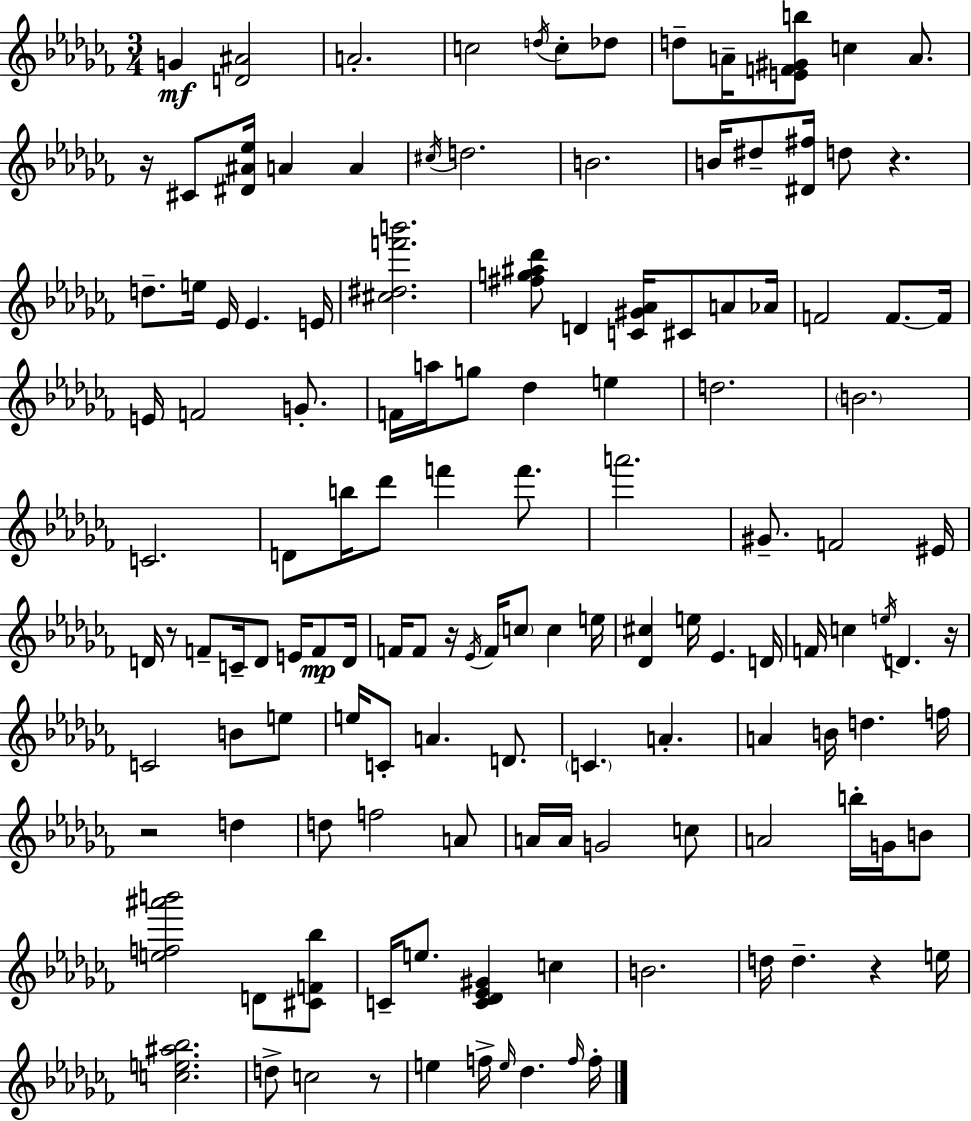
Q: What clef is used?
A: treble